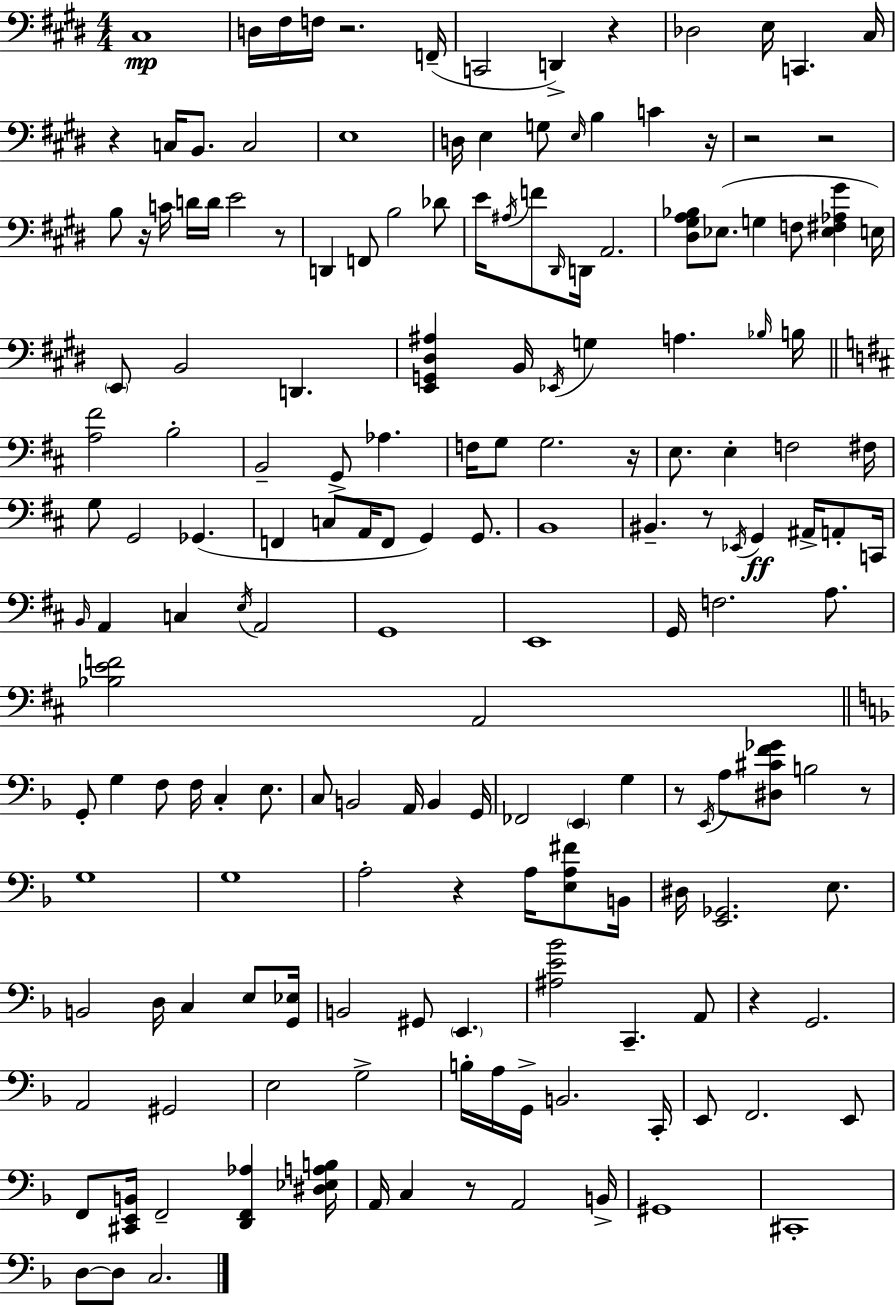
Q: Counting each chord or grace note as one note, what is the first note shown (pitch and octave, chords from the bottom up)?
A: C#3